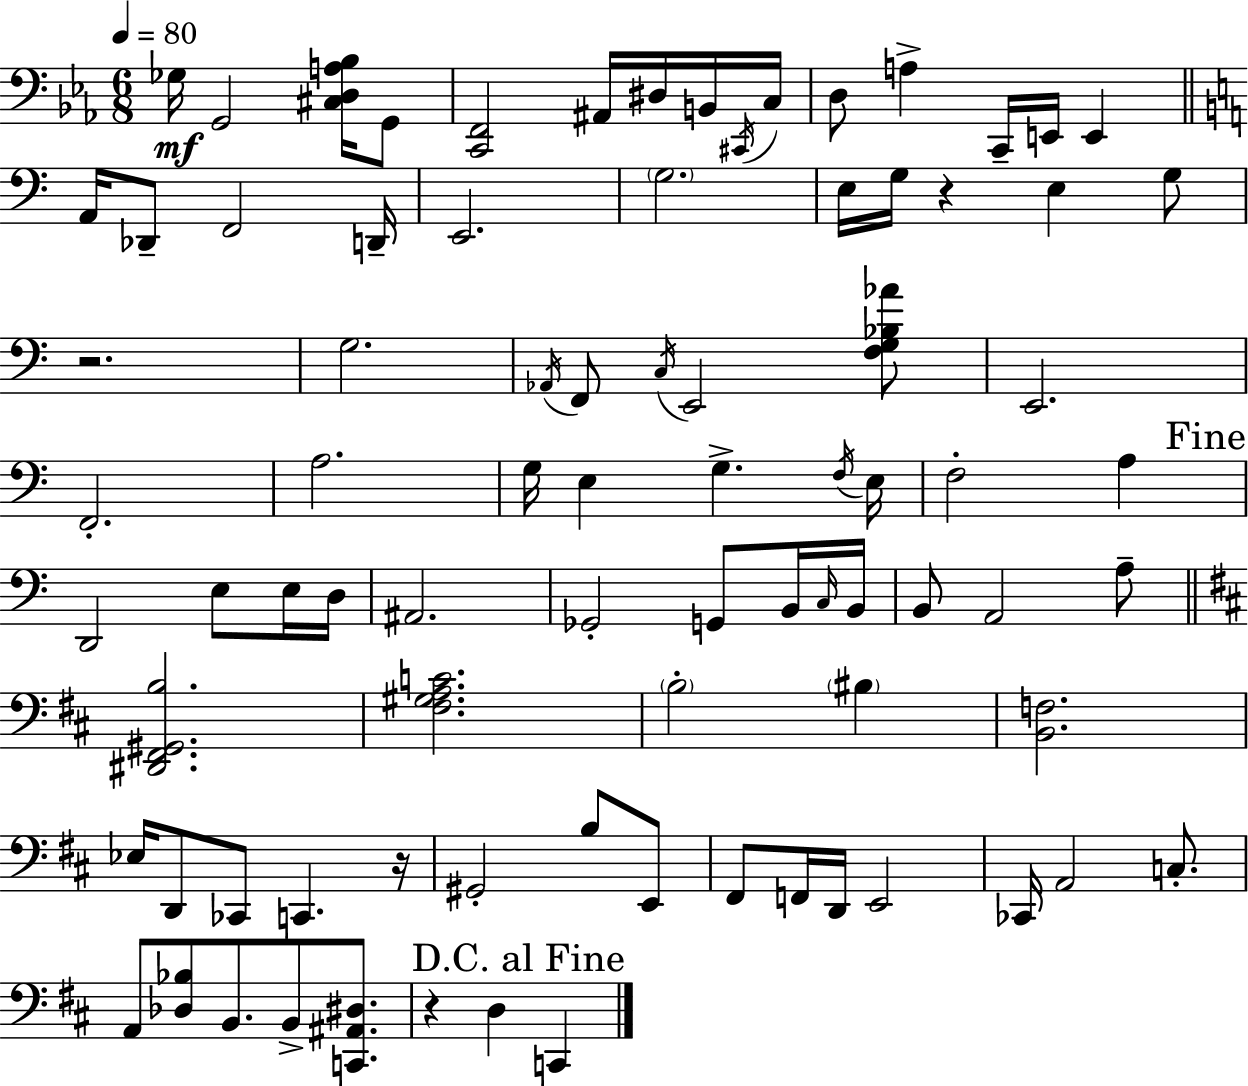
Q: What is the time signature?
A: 6/8